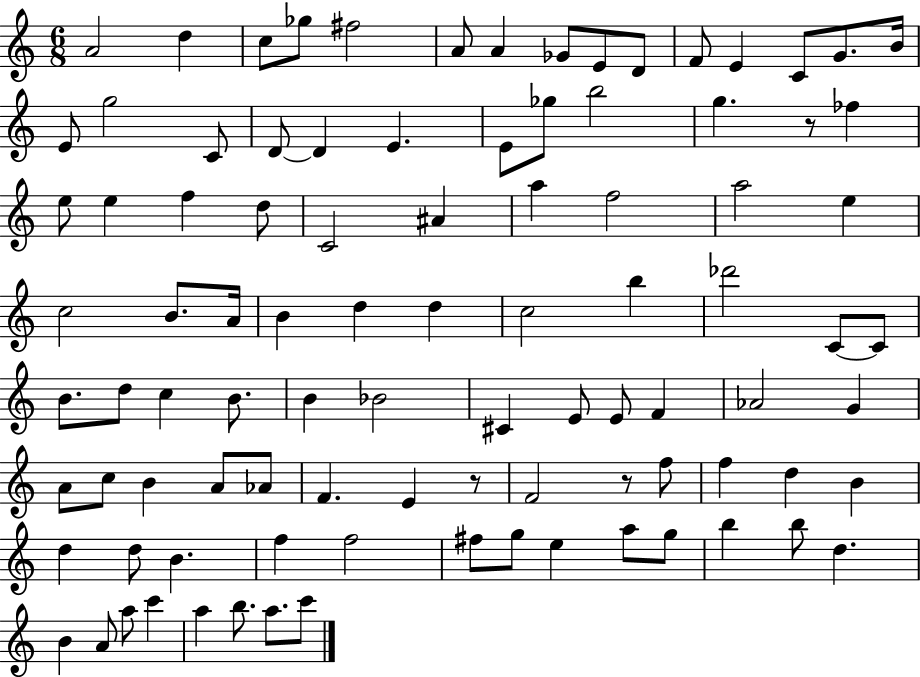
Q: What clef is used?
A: treble